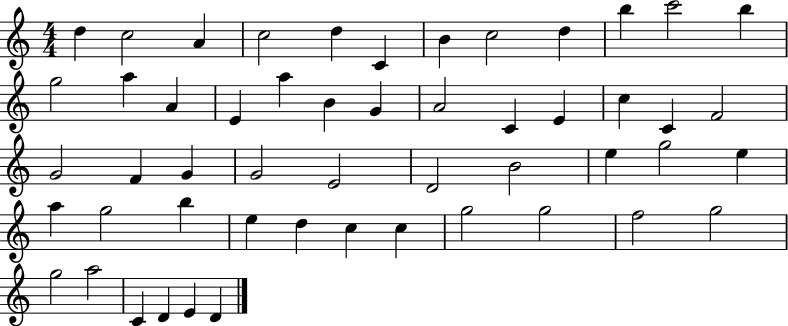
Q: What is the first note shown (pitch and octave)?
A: D5